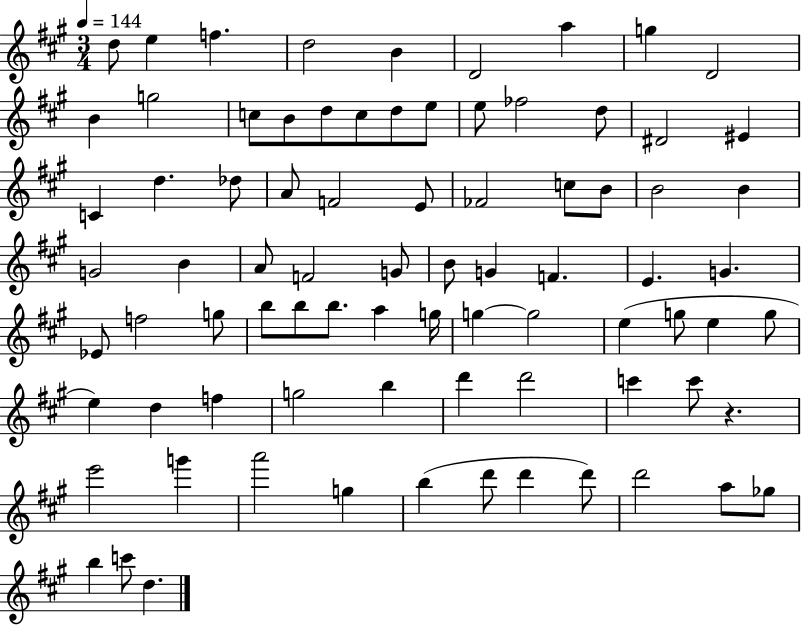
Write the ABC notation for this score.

X:1
T:
M:3/4
L:1/8
Q:1/4=144
K:A
d e2 =f3 | d4 B2 | D4 a2 | =g2 D4 |
B2 =g4 | =c B d =c d e | e _f4 d | ^D4 ^E2 |
=C2 d3 _d | A =F4 E | _F4 =c B | B4 B2 |
=G4 B2 | A =F4 =G | B =G2 =F3 | E3 =G3 |
_E =f4 =g | b b b3/2 a2 =g/2 | =g2- =g4 | (e2 =g e2 =g |
e2) d2 =f2 | =g4 b2 | d'2 d'4 | =c'2 =c' z3 |
e'4 =g'2 | a'4 =g2 | (b2 d' d'2 d') | d'4 a _g |
b2 =c' d3 |]